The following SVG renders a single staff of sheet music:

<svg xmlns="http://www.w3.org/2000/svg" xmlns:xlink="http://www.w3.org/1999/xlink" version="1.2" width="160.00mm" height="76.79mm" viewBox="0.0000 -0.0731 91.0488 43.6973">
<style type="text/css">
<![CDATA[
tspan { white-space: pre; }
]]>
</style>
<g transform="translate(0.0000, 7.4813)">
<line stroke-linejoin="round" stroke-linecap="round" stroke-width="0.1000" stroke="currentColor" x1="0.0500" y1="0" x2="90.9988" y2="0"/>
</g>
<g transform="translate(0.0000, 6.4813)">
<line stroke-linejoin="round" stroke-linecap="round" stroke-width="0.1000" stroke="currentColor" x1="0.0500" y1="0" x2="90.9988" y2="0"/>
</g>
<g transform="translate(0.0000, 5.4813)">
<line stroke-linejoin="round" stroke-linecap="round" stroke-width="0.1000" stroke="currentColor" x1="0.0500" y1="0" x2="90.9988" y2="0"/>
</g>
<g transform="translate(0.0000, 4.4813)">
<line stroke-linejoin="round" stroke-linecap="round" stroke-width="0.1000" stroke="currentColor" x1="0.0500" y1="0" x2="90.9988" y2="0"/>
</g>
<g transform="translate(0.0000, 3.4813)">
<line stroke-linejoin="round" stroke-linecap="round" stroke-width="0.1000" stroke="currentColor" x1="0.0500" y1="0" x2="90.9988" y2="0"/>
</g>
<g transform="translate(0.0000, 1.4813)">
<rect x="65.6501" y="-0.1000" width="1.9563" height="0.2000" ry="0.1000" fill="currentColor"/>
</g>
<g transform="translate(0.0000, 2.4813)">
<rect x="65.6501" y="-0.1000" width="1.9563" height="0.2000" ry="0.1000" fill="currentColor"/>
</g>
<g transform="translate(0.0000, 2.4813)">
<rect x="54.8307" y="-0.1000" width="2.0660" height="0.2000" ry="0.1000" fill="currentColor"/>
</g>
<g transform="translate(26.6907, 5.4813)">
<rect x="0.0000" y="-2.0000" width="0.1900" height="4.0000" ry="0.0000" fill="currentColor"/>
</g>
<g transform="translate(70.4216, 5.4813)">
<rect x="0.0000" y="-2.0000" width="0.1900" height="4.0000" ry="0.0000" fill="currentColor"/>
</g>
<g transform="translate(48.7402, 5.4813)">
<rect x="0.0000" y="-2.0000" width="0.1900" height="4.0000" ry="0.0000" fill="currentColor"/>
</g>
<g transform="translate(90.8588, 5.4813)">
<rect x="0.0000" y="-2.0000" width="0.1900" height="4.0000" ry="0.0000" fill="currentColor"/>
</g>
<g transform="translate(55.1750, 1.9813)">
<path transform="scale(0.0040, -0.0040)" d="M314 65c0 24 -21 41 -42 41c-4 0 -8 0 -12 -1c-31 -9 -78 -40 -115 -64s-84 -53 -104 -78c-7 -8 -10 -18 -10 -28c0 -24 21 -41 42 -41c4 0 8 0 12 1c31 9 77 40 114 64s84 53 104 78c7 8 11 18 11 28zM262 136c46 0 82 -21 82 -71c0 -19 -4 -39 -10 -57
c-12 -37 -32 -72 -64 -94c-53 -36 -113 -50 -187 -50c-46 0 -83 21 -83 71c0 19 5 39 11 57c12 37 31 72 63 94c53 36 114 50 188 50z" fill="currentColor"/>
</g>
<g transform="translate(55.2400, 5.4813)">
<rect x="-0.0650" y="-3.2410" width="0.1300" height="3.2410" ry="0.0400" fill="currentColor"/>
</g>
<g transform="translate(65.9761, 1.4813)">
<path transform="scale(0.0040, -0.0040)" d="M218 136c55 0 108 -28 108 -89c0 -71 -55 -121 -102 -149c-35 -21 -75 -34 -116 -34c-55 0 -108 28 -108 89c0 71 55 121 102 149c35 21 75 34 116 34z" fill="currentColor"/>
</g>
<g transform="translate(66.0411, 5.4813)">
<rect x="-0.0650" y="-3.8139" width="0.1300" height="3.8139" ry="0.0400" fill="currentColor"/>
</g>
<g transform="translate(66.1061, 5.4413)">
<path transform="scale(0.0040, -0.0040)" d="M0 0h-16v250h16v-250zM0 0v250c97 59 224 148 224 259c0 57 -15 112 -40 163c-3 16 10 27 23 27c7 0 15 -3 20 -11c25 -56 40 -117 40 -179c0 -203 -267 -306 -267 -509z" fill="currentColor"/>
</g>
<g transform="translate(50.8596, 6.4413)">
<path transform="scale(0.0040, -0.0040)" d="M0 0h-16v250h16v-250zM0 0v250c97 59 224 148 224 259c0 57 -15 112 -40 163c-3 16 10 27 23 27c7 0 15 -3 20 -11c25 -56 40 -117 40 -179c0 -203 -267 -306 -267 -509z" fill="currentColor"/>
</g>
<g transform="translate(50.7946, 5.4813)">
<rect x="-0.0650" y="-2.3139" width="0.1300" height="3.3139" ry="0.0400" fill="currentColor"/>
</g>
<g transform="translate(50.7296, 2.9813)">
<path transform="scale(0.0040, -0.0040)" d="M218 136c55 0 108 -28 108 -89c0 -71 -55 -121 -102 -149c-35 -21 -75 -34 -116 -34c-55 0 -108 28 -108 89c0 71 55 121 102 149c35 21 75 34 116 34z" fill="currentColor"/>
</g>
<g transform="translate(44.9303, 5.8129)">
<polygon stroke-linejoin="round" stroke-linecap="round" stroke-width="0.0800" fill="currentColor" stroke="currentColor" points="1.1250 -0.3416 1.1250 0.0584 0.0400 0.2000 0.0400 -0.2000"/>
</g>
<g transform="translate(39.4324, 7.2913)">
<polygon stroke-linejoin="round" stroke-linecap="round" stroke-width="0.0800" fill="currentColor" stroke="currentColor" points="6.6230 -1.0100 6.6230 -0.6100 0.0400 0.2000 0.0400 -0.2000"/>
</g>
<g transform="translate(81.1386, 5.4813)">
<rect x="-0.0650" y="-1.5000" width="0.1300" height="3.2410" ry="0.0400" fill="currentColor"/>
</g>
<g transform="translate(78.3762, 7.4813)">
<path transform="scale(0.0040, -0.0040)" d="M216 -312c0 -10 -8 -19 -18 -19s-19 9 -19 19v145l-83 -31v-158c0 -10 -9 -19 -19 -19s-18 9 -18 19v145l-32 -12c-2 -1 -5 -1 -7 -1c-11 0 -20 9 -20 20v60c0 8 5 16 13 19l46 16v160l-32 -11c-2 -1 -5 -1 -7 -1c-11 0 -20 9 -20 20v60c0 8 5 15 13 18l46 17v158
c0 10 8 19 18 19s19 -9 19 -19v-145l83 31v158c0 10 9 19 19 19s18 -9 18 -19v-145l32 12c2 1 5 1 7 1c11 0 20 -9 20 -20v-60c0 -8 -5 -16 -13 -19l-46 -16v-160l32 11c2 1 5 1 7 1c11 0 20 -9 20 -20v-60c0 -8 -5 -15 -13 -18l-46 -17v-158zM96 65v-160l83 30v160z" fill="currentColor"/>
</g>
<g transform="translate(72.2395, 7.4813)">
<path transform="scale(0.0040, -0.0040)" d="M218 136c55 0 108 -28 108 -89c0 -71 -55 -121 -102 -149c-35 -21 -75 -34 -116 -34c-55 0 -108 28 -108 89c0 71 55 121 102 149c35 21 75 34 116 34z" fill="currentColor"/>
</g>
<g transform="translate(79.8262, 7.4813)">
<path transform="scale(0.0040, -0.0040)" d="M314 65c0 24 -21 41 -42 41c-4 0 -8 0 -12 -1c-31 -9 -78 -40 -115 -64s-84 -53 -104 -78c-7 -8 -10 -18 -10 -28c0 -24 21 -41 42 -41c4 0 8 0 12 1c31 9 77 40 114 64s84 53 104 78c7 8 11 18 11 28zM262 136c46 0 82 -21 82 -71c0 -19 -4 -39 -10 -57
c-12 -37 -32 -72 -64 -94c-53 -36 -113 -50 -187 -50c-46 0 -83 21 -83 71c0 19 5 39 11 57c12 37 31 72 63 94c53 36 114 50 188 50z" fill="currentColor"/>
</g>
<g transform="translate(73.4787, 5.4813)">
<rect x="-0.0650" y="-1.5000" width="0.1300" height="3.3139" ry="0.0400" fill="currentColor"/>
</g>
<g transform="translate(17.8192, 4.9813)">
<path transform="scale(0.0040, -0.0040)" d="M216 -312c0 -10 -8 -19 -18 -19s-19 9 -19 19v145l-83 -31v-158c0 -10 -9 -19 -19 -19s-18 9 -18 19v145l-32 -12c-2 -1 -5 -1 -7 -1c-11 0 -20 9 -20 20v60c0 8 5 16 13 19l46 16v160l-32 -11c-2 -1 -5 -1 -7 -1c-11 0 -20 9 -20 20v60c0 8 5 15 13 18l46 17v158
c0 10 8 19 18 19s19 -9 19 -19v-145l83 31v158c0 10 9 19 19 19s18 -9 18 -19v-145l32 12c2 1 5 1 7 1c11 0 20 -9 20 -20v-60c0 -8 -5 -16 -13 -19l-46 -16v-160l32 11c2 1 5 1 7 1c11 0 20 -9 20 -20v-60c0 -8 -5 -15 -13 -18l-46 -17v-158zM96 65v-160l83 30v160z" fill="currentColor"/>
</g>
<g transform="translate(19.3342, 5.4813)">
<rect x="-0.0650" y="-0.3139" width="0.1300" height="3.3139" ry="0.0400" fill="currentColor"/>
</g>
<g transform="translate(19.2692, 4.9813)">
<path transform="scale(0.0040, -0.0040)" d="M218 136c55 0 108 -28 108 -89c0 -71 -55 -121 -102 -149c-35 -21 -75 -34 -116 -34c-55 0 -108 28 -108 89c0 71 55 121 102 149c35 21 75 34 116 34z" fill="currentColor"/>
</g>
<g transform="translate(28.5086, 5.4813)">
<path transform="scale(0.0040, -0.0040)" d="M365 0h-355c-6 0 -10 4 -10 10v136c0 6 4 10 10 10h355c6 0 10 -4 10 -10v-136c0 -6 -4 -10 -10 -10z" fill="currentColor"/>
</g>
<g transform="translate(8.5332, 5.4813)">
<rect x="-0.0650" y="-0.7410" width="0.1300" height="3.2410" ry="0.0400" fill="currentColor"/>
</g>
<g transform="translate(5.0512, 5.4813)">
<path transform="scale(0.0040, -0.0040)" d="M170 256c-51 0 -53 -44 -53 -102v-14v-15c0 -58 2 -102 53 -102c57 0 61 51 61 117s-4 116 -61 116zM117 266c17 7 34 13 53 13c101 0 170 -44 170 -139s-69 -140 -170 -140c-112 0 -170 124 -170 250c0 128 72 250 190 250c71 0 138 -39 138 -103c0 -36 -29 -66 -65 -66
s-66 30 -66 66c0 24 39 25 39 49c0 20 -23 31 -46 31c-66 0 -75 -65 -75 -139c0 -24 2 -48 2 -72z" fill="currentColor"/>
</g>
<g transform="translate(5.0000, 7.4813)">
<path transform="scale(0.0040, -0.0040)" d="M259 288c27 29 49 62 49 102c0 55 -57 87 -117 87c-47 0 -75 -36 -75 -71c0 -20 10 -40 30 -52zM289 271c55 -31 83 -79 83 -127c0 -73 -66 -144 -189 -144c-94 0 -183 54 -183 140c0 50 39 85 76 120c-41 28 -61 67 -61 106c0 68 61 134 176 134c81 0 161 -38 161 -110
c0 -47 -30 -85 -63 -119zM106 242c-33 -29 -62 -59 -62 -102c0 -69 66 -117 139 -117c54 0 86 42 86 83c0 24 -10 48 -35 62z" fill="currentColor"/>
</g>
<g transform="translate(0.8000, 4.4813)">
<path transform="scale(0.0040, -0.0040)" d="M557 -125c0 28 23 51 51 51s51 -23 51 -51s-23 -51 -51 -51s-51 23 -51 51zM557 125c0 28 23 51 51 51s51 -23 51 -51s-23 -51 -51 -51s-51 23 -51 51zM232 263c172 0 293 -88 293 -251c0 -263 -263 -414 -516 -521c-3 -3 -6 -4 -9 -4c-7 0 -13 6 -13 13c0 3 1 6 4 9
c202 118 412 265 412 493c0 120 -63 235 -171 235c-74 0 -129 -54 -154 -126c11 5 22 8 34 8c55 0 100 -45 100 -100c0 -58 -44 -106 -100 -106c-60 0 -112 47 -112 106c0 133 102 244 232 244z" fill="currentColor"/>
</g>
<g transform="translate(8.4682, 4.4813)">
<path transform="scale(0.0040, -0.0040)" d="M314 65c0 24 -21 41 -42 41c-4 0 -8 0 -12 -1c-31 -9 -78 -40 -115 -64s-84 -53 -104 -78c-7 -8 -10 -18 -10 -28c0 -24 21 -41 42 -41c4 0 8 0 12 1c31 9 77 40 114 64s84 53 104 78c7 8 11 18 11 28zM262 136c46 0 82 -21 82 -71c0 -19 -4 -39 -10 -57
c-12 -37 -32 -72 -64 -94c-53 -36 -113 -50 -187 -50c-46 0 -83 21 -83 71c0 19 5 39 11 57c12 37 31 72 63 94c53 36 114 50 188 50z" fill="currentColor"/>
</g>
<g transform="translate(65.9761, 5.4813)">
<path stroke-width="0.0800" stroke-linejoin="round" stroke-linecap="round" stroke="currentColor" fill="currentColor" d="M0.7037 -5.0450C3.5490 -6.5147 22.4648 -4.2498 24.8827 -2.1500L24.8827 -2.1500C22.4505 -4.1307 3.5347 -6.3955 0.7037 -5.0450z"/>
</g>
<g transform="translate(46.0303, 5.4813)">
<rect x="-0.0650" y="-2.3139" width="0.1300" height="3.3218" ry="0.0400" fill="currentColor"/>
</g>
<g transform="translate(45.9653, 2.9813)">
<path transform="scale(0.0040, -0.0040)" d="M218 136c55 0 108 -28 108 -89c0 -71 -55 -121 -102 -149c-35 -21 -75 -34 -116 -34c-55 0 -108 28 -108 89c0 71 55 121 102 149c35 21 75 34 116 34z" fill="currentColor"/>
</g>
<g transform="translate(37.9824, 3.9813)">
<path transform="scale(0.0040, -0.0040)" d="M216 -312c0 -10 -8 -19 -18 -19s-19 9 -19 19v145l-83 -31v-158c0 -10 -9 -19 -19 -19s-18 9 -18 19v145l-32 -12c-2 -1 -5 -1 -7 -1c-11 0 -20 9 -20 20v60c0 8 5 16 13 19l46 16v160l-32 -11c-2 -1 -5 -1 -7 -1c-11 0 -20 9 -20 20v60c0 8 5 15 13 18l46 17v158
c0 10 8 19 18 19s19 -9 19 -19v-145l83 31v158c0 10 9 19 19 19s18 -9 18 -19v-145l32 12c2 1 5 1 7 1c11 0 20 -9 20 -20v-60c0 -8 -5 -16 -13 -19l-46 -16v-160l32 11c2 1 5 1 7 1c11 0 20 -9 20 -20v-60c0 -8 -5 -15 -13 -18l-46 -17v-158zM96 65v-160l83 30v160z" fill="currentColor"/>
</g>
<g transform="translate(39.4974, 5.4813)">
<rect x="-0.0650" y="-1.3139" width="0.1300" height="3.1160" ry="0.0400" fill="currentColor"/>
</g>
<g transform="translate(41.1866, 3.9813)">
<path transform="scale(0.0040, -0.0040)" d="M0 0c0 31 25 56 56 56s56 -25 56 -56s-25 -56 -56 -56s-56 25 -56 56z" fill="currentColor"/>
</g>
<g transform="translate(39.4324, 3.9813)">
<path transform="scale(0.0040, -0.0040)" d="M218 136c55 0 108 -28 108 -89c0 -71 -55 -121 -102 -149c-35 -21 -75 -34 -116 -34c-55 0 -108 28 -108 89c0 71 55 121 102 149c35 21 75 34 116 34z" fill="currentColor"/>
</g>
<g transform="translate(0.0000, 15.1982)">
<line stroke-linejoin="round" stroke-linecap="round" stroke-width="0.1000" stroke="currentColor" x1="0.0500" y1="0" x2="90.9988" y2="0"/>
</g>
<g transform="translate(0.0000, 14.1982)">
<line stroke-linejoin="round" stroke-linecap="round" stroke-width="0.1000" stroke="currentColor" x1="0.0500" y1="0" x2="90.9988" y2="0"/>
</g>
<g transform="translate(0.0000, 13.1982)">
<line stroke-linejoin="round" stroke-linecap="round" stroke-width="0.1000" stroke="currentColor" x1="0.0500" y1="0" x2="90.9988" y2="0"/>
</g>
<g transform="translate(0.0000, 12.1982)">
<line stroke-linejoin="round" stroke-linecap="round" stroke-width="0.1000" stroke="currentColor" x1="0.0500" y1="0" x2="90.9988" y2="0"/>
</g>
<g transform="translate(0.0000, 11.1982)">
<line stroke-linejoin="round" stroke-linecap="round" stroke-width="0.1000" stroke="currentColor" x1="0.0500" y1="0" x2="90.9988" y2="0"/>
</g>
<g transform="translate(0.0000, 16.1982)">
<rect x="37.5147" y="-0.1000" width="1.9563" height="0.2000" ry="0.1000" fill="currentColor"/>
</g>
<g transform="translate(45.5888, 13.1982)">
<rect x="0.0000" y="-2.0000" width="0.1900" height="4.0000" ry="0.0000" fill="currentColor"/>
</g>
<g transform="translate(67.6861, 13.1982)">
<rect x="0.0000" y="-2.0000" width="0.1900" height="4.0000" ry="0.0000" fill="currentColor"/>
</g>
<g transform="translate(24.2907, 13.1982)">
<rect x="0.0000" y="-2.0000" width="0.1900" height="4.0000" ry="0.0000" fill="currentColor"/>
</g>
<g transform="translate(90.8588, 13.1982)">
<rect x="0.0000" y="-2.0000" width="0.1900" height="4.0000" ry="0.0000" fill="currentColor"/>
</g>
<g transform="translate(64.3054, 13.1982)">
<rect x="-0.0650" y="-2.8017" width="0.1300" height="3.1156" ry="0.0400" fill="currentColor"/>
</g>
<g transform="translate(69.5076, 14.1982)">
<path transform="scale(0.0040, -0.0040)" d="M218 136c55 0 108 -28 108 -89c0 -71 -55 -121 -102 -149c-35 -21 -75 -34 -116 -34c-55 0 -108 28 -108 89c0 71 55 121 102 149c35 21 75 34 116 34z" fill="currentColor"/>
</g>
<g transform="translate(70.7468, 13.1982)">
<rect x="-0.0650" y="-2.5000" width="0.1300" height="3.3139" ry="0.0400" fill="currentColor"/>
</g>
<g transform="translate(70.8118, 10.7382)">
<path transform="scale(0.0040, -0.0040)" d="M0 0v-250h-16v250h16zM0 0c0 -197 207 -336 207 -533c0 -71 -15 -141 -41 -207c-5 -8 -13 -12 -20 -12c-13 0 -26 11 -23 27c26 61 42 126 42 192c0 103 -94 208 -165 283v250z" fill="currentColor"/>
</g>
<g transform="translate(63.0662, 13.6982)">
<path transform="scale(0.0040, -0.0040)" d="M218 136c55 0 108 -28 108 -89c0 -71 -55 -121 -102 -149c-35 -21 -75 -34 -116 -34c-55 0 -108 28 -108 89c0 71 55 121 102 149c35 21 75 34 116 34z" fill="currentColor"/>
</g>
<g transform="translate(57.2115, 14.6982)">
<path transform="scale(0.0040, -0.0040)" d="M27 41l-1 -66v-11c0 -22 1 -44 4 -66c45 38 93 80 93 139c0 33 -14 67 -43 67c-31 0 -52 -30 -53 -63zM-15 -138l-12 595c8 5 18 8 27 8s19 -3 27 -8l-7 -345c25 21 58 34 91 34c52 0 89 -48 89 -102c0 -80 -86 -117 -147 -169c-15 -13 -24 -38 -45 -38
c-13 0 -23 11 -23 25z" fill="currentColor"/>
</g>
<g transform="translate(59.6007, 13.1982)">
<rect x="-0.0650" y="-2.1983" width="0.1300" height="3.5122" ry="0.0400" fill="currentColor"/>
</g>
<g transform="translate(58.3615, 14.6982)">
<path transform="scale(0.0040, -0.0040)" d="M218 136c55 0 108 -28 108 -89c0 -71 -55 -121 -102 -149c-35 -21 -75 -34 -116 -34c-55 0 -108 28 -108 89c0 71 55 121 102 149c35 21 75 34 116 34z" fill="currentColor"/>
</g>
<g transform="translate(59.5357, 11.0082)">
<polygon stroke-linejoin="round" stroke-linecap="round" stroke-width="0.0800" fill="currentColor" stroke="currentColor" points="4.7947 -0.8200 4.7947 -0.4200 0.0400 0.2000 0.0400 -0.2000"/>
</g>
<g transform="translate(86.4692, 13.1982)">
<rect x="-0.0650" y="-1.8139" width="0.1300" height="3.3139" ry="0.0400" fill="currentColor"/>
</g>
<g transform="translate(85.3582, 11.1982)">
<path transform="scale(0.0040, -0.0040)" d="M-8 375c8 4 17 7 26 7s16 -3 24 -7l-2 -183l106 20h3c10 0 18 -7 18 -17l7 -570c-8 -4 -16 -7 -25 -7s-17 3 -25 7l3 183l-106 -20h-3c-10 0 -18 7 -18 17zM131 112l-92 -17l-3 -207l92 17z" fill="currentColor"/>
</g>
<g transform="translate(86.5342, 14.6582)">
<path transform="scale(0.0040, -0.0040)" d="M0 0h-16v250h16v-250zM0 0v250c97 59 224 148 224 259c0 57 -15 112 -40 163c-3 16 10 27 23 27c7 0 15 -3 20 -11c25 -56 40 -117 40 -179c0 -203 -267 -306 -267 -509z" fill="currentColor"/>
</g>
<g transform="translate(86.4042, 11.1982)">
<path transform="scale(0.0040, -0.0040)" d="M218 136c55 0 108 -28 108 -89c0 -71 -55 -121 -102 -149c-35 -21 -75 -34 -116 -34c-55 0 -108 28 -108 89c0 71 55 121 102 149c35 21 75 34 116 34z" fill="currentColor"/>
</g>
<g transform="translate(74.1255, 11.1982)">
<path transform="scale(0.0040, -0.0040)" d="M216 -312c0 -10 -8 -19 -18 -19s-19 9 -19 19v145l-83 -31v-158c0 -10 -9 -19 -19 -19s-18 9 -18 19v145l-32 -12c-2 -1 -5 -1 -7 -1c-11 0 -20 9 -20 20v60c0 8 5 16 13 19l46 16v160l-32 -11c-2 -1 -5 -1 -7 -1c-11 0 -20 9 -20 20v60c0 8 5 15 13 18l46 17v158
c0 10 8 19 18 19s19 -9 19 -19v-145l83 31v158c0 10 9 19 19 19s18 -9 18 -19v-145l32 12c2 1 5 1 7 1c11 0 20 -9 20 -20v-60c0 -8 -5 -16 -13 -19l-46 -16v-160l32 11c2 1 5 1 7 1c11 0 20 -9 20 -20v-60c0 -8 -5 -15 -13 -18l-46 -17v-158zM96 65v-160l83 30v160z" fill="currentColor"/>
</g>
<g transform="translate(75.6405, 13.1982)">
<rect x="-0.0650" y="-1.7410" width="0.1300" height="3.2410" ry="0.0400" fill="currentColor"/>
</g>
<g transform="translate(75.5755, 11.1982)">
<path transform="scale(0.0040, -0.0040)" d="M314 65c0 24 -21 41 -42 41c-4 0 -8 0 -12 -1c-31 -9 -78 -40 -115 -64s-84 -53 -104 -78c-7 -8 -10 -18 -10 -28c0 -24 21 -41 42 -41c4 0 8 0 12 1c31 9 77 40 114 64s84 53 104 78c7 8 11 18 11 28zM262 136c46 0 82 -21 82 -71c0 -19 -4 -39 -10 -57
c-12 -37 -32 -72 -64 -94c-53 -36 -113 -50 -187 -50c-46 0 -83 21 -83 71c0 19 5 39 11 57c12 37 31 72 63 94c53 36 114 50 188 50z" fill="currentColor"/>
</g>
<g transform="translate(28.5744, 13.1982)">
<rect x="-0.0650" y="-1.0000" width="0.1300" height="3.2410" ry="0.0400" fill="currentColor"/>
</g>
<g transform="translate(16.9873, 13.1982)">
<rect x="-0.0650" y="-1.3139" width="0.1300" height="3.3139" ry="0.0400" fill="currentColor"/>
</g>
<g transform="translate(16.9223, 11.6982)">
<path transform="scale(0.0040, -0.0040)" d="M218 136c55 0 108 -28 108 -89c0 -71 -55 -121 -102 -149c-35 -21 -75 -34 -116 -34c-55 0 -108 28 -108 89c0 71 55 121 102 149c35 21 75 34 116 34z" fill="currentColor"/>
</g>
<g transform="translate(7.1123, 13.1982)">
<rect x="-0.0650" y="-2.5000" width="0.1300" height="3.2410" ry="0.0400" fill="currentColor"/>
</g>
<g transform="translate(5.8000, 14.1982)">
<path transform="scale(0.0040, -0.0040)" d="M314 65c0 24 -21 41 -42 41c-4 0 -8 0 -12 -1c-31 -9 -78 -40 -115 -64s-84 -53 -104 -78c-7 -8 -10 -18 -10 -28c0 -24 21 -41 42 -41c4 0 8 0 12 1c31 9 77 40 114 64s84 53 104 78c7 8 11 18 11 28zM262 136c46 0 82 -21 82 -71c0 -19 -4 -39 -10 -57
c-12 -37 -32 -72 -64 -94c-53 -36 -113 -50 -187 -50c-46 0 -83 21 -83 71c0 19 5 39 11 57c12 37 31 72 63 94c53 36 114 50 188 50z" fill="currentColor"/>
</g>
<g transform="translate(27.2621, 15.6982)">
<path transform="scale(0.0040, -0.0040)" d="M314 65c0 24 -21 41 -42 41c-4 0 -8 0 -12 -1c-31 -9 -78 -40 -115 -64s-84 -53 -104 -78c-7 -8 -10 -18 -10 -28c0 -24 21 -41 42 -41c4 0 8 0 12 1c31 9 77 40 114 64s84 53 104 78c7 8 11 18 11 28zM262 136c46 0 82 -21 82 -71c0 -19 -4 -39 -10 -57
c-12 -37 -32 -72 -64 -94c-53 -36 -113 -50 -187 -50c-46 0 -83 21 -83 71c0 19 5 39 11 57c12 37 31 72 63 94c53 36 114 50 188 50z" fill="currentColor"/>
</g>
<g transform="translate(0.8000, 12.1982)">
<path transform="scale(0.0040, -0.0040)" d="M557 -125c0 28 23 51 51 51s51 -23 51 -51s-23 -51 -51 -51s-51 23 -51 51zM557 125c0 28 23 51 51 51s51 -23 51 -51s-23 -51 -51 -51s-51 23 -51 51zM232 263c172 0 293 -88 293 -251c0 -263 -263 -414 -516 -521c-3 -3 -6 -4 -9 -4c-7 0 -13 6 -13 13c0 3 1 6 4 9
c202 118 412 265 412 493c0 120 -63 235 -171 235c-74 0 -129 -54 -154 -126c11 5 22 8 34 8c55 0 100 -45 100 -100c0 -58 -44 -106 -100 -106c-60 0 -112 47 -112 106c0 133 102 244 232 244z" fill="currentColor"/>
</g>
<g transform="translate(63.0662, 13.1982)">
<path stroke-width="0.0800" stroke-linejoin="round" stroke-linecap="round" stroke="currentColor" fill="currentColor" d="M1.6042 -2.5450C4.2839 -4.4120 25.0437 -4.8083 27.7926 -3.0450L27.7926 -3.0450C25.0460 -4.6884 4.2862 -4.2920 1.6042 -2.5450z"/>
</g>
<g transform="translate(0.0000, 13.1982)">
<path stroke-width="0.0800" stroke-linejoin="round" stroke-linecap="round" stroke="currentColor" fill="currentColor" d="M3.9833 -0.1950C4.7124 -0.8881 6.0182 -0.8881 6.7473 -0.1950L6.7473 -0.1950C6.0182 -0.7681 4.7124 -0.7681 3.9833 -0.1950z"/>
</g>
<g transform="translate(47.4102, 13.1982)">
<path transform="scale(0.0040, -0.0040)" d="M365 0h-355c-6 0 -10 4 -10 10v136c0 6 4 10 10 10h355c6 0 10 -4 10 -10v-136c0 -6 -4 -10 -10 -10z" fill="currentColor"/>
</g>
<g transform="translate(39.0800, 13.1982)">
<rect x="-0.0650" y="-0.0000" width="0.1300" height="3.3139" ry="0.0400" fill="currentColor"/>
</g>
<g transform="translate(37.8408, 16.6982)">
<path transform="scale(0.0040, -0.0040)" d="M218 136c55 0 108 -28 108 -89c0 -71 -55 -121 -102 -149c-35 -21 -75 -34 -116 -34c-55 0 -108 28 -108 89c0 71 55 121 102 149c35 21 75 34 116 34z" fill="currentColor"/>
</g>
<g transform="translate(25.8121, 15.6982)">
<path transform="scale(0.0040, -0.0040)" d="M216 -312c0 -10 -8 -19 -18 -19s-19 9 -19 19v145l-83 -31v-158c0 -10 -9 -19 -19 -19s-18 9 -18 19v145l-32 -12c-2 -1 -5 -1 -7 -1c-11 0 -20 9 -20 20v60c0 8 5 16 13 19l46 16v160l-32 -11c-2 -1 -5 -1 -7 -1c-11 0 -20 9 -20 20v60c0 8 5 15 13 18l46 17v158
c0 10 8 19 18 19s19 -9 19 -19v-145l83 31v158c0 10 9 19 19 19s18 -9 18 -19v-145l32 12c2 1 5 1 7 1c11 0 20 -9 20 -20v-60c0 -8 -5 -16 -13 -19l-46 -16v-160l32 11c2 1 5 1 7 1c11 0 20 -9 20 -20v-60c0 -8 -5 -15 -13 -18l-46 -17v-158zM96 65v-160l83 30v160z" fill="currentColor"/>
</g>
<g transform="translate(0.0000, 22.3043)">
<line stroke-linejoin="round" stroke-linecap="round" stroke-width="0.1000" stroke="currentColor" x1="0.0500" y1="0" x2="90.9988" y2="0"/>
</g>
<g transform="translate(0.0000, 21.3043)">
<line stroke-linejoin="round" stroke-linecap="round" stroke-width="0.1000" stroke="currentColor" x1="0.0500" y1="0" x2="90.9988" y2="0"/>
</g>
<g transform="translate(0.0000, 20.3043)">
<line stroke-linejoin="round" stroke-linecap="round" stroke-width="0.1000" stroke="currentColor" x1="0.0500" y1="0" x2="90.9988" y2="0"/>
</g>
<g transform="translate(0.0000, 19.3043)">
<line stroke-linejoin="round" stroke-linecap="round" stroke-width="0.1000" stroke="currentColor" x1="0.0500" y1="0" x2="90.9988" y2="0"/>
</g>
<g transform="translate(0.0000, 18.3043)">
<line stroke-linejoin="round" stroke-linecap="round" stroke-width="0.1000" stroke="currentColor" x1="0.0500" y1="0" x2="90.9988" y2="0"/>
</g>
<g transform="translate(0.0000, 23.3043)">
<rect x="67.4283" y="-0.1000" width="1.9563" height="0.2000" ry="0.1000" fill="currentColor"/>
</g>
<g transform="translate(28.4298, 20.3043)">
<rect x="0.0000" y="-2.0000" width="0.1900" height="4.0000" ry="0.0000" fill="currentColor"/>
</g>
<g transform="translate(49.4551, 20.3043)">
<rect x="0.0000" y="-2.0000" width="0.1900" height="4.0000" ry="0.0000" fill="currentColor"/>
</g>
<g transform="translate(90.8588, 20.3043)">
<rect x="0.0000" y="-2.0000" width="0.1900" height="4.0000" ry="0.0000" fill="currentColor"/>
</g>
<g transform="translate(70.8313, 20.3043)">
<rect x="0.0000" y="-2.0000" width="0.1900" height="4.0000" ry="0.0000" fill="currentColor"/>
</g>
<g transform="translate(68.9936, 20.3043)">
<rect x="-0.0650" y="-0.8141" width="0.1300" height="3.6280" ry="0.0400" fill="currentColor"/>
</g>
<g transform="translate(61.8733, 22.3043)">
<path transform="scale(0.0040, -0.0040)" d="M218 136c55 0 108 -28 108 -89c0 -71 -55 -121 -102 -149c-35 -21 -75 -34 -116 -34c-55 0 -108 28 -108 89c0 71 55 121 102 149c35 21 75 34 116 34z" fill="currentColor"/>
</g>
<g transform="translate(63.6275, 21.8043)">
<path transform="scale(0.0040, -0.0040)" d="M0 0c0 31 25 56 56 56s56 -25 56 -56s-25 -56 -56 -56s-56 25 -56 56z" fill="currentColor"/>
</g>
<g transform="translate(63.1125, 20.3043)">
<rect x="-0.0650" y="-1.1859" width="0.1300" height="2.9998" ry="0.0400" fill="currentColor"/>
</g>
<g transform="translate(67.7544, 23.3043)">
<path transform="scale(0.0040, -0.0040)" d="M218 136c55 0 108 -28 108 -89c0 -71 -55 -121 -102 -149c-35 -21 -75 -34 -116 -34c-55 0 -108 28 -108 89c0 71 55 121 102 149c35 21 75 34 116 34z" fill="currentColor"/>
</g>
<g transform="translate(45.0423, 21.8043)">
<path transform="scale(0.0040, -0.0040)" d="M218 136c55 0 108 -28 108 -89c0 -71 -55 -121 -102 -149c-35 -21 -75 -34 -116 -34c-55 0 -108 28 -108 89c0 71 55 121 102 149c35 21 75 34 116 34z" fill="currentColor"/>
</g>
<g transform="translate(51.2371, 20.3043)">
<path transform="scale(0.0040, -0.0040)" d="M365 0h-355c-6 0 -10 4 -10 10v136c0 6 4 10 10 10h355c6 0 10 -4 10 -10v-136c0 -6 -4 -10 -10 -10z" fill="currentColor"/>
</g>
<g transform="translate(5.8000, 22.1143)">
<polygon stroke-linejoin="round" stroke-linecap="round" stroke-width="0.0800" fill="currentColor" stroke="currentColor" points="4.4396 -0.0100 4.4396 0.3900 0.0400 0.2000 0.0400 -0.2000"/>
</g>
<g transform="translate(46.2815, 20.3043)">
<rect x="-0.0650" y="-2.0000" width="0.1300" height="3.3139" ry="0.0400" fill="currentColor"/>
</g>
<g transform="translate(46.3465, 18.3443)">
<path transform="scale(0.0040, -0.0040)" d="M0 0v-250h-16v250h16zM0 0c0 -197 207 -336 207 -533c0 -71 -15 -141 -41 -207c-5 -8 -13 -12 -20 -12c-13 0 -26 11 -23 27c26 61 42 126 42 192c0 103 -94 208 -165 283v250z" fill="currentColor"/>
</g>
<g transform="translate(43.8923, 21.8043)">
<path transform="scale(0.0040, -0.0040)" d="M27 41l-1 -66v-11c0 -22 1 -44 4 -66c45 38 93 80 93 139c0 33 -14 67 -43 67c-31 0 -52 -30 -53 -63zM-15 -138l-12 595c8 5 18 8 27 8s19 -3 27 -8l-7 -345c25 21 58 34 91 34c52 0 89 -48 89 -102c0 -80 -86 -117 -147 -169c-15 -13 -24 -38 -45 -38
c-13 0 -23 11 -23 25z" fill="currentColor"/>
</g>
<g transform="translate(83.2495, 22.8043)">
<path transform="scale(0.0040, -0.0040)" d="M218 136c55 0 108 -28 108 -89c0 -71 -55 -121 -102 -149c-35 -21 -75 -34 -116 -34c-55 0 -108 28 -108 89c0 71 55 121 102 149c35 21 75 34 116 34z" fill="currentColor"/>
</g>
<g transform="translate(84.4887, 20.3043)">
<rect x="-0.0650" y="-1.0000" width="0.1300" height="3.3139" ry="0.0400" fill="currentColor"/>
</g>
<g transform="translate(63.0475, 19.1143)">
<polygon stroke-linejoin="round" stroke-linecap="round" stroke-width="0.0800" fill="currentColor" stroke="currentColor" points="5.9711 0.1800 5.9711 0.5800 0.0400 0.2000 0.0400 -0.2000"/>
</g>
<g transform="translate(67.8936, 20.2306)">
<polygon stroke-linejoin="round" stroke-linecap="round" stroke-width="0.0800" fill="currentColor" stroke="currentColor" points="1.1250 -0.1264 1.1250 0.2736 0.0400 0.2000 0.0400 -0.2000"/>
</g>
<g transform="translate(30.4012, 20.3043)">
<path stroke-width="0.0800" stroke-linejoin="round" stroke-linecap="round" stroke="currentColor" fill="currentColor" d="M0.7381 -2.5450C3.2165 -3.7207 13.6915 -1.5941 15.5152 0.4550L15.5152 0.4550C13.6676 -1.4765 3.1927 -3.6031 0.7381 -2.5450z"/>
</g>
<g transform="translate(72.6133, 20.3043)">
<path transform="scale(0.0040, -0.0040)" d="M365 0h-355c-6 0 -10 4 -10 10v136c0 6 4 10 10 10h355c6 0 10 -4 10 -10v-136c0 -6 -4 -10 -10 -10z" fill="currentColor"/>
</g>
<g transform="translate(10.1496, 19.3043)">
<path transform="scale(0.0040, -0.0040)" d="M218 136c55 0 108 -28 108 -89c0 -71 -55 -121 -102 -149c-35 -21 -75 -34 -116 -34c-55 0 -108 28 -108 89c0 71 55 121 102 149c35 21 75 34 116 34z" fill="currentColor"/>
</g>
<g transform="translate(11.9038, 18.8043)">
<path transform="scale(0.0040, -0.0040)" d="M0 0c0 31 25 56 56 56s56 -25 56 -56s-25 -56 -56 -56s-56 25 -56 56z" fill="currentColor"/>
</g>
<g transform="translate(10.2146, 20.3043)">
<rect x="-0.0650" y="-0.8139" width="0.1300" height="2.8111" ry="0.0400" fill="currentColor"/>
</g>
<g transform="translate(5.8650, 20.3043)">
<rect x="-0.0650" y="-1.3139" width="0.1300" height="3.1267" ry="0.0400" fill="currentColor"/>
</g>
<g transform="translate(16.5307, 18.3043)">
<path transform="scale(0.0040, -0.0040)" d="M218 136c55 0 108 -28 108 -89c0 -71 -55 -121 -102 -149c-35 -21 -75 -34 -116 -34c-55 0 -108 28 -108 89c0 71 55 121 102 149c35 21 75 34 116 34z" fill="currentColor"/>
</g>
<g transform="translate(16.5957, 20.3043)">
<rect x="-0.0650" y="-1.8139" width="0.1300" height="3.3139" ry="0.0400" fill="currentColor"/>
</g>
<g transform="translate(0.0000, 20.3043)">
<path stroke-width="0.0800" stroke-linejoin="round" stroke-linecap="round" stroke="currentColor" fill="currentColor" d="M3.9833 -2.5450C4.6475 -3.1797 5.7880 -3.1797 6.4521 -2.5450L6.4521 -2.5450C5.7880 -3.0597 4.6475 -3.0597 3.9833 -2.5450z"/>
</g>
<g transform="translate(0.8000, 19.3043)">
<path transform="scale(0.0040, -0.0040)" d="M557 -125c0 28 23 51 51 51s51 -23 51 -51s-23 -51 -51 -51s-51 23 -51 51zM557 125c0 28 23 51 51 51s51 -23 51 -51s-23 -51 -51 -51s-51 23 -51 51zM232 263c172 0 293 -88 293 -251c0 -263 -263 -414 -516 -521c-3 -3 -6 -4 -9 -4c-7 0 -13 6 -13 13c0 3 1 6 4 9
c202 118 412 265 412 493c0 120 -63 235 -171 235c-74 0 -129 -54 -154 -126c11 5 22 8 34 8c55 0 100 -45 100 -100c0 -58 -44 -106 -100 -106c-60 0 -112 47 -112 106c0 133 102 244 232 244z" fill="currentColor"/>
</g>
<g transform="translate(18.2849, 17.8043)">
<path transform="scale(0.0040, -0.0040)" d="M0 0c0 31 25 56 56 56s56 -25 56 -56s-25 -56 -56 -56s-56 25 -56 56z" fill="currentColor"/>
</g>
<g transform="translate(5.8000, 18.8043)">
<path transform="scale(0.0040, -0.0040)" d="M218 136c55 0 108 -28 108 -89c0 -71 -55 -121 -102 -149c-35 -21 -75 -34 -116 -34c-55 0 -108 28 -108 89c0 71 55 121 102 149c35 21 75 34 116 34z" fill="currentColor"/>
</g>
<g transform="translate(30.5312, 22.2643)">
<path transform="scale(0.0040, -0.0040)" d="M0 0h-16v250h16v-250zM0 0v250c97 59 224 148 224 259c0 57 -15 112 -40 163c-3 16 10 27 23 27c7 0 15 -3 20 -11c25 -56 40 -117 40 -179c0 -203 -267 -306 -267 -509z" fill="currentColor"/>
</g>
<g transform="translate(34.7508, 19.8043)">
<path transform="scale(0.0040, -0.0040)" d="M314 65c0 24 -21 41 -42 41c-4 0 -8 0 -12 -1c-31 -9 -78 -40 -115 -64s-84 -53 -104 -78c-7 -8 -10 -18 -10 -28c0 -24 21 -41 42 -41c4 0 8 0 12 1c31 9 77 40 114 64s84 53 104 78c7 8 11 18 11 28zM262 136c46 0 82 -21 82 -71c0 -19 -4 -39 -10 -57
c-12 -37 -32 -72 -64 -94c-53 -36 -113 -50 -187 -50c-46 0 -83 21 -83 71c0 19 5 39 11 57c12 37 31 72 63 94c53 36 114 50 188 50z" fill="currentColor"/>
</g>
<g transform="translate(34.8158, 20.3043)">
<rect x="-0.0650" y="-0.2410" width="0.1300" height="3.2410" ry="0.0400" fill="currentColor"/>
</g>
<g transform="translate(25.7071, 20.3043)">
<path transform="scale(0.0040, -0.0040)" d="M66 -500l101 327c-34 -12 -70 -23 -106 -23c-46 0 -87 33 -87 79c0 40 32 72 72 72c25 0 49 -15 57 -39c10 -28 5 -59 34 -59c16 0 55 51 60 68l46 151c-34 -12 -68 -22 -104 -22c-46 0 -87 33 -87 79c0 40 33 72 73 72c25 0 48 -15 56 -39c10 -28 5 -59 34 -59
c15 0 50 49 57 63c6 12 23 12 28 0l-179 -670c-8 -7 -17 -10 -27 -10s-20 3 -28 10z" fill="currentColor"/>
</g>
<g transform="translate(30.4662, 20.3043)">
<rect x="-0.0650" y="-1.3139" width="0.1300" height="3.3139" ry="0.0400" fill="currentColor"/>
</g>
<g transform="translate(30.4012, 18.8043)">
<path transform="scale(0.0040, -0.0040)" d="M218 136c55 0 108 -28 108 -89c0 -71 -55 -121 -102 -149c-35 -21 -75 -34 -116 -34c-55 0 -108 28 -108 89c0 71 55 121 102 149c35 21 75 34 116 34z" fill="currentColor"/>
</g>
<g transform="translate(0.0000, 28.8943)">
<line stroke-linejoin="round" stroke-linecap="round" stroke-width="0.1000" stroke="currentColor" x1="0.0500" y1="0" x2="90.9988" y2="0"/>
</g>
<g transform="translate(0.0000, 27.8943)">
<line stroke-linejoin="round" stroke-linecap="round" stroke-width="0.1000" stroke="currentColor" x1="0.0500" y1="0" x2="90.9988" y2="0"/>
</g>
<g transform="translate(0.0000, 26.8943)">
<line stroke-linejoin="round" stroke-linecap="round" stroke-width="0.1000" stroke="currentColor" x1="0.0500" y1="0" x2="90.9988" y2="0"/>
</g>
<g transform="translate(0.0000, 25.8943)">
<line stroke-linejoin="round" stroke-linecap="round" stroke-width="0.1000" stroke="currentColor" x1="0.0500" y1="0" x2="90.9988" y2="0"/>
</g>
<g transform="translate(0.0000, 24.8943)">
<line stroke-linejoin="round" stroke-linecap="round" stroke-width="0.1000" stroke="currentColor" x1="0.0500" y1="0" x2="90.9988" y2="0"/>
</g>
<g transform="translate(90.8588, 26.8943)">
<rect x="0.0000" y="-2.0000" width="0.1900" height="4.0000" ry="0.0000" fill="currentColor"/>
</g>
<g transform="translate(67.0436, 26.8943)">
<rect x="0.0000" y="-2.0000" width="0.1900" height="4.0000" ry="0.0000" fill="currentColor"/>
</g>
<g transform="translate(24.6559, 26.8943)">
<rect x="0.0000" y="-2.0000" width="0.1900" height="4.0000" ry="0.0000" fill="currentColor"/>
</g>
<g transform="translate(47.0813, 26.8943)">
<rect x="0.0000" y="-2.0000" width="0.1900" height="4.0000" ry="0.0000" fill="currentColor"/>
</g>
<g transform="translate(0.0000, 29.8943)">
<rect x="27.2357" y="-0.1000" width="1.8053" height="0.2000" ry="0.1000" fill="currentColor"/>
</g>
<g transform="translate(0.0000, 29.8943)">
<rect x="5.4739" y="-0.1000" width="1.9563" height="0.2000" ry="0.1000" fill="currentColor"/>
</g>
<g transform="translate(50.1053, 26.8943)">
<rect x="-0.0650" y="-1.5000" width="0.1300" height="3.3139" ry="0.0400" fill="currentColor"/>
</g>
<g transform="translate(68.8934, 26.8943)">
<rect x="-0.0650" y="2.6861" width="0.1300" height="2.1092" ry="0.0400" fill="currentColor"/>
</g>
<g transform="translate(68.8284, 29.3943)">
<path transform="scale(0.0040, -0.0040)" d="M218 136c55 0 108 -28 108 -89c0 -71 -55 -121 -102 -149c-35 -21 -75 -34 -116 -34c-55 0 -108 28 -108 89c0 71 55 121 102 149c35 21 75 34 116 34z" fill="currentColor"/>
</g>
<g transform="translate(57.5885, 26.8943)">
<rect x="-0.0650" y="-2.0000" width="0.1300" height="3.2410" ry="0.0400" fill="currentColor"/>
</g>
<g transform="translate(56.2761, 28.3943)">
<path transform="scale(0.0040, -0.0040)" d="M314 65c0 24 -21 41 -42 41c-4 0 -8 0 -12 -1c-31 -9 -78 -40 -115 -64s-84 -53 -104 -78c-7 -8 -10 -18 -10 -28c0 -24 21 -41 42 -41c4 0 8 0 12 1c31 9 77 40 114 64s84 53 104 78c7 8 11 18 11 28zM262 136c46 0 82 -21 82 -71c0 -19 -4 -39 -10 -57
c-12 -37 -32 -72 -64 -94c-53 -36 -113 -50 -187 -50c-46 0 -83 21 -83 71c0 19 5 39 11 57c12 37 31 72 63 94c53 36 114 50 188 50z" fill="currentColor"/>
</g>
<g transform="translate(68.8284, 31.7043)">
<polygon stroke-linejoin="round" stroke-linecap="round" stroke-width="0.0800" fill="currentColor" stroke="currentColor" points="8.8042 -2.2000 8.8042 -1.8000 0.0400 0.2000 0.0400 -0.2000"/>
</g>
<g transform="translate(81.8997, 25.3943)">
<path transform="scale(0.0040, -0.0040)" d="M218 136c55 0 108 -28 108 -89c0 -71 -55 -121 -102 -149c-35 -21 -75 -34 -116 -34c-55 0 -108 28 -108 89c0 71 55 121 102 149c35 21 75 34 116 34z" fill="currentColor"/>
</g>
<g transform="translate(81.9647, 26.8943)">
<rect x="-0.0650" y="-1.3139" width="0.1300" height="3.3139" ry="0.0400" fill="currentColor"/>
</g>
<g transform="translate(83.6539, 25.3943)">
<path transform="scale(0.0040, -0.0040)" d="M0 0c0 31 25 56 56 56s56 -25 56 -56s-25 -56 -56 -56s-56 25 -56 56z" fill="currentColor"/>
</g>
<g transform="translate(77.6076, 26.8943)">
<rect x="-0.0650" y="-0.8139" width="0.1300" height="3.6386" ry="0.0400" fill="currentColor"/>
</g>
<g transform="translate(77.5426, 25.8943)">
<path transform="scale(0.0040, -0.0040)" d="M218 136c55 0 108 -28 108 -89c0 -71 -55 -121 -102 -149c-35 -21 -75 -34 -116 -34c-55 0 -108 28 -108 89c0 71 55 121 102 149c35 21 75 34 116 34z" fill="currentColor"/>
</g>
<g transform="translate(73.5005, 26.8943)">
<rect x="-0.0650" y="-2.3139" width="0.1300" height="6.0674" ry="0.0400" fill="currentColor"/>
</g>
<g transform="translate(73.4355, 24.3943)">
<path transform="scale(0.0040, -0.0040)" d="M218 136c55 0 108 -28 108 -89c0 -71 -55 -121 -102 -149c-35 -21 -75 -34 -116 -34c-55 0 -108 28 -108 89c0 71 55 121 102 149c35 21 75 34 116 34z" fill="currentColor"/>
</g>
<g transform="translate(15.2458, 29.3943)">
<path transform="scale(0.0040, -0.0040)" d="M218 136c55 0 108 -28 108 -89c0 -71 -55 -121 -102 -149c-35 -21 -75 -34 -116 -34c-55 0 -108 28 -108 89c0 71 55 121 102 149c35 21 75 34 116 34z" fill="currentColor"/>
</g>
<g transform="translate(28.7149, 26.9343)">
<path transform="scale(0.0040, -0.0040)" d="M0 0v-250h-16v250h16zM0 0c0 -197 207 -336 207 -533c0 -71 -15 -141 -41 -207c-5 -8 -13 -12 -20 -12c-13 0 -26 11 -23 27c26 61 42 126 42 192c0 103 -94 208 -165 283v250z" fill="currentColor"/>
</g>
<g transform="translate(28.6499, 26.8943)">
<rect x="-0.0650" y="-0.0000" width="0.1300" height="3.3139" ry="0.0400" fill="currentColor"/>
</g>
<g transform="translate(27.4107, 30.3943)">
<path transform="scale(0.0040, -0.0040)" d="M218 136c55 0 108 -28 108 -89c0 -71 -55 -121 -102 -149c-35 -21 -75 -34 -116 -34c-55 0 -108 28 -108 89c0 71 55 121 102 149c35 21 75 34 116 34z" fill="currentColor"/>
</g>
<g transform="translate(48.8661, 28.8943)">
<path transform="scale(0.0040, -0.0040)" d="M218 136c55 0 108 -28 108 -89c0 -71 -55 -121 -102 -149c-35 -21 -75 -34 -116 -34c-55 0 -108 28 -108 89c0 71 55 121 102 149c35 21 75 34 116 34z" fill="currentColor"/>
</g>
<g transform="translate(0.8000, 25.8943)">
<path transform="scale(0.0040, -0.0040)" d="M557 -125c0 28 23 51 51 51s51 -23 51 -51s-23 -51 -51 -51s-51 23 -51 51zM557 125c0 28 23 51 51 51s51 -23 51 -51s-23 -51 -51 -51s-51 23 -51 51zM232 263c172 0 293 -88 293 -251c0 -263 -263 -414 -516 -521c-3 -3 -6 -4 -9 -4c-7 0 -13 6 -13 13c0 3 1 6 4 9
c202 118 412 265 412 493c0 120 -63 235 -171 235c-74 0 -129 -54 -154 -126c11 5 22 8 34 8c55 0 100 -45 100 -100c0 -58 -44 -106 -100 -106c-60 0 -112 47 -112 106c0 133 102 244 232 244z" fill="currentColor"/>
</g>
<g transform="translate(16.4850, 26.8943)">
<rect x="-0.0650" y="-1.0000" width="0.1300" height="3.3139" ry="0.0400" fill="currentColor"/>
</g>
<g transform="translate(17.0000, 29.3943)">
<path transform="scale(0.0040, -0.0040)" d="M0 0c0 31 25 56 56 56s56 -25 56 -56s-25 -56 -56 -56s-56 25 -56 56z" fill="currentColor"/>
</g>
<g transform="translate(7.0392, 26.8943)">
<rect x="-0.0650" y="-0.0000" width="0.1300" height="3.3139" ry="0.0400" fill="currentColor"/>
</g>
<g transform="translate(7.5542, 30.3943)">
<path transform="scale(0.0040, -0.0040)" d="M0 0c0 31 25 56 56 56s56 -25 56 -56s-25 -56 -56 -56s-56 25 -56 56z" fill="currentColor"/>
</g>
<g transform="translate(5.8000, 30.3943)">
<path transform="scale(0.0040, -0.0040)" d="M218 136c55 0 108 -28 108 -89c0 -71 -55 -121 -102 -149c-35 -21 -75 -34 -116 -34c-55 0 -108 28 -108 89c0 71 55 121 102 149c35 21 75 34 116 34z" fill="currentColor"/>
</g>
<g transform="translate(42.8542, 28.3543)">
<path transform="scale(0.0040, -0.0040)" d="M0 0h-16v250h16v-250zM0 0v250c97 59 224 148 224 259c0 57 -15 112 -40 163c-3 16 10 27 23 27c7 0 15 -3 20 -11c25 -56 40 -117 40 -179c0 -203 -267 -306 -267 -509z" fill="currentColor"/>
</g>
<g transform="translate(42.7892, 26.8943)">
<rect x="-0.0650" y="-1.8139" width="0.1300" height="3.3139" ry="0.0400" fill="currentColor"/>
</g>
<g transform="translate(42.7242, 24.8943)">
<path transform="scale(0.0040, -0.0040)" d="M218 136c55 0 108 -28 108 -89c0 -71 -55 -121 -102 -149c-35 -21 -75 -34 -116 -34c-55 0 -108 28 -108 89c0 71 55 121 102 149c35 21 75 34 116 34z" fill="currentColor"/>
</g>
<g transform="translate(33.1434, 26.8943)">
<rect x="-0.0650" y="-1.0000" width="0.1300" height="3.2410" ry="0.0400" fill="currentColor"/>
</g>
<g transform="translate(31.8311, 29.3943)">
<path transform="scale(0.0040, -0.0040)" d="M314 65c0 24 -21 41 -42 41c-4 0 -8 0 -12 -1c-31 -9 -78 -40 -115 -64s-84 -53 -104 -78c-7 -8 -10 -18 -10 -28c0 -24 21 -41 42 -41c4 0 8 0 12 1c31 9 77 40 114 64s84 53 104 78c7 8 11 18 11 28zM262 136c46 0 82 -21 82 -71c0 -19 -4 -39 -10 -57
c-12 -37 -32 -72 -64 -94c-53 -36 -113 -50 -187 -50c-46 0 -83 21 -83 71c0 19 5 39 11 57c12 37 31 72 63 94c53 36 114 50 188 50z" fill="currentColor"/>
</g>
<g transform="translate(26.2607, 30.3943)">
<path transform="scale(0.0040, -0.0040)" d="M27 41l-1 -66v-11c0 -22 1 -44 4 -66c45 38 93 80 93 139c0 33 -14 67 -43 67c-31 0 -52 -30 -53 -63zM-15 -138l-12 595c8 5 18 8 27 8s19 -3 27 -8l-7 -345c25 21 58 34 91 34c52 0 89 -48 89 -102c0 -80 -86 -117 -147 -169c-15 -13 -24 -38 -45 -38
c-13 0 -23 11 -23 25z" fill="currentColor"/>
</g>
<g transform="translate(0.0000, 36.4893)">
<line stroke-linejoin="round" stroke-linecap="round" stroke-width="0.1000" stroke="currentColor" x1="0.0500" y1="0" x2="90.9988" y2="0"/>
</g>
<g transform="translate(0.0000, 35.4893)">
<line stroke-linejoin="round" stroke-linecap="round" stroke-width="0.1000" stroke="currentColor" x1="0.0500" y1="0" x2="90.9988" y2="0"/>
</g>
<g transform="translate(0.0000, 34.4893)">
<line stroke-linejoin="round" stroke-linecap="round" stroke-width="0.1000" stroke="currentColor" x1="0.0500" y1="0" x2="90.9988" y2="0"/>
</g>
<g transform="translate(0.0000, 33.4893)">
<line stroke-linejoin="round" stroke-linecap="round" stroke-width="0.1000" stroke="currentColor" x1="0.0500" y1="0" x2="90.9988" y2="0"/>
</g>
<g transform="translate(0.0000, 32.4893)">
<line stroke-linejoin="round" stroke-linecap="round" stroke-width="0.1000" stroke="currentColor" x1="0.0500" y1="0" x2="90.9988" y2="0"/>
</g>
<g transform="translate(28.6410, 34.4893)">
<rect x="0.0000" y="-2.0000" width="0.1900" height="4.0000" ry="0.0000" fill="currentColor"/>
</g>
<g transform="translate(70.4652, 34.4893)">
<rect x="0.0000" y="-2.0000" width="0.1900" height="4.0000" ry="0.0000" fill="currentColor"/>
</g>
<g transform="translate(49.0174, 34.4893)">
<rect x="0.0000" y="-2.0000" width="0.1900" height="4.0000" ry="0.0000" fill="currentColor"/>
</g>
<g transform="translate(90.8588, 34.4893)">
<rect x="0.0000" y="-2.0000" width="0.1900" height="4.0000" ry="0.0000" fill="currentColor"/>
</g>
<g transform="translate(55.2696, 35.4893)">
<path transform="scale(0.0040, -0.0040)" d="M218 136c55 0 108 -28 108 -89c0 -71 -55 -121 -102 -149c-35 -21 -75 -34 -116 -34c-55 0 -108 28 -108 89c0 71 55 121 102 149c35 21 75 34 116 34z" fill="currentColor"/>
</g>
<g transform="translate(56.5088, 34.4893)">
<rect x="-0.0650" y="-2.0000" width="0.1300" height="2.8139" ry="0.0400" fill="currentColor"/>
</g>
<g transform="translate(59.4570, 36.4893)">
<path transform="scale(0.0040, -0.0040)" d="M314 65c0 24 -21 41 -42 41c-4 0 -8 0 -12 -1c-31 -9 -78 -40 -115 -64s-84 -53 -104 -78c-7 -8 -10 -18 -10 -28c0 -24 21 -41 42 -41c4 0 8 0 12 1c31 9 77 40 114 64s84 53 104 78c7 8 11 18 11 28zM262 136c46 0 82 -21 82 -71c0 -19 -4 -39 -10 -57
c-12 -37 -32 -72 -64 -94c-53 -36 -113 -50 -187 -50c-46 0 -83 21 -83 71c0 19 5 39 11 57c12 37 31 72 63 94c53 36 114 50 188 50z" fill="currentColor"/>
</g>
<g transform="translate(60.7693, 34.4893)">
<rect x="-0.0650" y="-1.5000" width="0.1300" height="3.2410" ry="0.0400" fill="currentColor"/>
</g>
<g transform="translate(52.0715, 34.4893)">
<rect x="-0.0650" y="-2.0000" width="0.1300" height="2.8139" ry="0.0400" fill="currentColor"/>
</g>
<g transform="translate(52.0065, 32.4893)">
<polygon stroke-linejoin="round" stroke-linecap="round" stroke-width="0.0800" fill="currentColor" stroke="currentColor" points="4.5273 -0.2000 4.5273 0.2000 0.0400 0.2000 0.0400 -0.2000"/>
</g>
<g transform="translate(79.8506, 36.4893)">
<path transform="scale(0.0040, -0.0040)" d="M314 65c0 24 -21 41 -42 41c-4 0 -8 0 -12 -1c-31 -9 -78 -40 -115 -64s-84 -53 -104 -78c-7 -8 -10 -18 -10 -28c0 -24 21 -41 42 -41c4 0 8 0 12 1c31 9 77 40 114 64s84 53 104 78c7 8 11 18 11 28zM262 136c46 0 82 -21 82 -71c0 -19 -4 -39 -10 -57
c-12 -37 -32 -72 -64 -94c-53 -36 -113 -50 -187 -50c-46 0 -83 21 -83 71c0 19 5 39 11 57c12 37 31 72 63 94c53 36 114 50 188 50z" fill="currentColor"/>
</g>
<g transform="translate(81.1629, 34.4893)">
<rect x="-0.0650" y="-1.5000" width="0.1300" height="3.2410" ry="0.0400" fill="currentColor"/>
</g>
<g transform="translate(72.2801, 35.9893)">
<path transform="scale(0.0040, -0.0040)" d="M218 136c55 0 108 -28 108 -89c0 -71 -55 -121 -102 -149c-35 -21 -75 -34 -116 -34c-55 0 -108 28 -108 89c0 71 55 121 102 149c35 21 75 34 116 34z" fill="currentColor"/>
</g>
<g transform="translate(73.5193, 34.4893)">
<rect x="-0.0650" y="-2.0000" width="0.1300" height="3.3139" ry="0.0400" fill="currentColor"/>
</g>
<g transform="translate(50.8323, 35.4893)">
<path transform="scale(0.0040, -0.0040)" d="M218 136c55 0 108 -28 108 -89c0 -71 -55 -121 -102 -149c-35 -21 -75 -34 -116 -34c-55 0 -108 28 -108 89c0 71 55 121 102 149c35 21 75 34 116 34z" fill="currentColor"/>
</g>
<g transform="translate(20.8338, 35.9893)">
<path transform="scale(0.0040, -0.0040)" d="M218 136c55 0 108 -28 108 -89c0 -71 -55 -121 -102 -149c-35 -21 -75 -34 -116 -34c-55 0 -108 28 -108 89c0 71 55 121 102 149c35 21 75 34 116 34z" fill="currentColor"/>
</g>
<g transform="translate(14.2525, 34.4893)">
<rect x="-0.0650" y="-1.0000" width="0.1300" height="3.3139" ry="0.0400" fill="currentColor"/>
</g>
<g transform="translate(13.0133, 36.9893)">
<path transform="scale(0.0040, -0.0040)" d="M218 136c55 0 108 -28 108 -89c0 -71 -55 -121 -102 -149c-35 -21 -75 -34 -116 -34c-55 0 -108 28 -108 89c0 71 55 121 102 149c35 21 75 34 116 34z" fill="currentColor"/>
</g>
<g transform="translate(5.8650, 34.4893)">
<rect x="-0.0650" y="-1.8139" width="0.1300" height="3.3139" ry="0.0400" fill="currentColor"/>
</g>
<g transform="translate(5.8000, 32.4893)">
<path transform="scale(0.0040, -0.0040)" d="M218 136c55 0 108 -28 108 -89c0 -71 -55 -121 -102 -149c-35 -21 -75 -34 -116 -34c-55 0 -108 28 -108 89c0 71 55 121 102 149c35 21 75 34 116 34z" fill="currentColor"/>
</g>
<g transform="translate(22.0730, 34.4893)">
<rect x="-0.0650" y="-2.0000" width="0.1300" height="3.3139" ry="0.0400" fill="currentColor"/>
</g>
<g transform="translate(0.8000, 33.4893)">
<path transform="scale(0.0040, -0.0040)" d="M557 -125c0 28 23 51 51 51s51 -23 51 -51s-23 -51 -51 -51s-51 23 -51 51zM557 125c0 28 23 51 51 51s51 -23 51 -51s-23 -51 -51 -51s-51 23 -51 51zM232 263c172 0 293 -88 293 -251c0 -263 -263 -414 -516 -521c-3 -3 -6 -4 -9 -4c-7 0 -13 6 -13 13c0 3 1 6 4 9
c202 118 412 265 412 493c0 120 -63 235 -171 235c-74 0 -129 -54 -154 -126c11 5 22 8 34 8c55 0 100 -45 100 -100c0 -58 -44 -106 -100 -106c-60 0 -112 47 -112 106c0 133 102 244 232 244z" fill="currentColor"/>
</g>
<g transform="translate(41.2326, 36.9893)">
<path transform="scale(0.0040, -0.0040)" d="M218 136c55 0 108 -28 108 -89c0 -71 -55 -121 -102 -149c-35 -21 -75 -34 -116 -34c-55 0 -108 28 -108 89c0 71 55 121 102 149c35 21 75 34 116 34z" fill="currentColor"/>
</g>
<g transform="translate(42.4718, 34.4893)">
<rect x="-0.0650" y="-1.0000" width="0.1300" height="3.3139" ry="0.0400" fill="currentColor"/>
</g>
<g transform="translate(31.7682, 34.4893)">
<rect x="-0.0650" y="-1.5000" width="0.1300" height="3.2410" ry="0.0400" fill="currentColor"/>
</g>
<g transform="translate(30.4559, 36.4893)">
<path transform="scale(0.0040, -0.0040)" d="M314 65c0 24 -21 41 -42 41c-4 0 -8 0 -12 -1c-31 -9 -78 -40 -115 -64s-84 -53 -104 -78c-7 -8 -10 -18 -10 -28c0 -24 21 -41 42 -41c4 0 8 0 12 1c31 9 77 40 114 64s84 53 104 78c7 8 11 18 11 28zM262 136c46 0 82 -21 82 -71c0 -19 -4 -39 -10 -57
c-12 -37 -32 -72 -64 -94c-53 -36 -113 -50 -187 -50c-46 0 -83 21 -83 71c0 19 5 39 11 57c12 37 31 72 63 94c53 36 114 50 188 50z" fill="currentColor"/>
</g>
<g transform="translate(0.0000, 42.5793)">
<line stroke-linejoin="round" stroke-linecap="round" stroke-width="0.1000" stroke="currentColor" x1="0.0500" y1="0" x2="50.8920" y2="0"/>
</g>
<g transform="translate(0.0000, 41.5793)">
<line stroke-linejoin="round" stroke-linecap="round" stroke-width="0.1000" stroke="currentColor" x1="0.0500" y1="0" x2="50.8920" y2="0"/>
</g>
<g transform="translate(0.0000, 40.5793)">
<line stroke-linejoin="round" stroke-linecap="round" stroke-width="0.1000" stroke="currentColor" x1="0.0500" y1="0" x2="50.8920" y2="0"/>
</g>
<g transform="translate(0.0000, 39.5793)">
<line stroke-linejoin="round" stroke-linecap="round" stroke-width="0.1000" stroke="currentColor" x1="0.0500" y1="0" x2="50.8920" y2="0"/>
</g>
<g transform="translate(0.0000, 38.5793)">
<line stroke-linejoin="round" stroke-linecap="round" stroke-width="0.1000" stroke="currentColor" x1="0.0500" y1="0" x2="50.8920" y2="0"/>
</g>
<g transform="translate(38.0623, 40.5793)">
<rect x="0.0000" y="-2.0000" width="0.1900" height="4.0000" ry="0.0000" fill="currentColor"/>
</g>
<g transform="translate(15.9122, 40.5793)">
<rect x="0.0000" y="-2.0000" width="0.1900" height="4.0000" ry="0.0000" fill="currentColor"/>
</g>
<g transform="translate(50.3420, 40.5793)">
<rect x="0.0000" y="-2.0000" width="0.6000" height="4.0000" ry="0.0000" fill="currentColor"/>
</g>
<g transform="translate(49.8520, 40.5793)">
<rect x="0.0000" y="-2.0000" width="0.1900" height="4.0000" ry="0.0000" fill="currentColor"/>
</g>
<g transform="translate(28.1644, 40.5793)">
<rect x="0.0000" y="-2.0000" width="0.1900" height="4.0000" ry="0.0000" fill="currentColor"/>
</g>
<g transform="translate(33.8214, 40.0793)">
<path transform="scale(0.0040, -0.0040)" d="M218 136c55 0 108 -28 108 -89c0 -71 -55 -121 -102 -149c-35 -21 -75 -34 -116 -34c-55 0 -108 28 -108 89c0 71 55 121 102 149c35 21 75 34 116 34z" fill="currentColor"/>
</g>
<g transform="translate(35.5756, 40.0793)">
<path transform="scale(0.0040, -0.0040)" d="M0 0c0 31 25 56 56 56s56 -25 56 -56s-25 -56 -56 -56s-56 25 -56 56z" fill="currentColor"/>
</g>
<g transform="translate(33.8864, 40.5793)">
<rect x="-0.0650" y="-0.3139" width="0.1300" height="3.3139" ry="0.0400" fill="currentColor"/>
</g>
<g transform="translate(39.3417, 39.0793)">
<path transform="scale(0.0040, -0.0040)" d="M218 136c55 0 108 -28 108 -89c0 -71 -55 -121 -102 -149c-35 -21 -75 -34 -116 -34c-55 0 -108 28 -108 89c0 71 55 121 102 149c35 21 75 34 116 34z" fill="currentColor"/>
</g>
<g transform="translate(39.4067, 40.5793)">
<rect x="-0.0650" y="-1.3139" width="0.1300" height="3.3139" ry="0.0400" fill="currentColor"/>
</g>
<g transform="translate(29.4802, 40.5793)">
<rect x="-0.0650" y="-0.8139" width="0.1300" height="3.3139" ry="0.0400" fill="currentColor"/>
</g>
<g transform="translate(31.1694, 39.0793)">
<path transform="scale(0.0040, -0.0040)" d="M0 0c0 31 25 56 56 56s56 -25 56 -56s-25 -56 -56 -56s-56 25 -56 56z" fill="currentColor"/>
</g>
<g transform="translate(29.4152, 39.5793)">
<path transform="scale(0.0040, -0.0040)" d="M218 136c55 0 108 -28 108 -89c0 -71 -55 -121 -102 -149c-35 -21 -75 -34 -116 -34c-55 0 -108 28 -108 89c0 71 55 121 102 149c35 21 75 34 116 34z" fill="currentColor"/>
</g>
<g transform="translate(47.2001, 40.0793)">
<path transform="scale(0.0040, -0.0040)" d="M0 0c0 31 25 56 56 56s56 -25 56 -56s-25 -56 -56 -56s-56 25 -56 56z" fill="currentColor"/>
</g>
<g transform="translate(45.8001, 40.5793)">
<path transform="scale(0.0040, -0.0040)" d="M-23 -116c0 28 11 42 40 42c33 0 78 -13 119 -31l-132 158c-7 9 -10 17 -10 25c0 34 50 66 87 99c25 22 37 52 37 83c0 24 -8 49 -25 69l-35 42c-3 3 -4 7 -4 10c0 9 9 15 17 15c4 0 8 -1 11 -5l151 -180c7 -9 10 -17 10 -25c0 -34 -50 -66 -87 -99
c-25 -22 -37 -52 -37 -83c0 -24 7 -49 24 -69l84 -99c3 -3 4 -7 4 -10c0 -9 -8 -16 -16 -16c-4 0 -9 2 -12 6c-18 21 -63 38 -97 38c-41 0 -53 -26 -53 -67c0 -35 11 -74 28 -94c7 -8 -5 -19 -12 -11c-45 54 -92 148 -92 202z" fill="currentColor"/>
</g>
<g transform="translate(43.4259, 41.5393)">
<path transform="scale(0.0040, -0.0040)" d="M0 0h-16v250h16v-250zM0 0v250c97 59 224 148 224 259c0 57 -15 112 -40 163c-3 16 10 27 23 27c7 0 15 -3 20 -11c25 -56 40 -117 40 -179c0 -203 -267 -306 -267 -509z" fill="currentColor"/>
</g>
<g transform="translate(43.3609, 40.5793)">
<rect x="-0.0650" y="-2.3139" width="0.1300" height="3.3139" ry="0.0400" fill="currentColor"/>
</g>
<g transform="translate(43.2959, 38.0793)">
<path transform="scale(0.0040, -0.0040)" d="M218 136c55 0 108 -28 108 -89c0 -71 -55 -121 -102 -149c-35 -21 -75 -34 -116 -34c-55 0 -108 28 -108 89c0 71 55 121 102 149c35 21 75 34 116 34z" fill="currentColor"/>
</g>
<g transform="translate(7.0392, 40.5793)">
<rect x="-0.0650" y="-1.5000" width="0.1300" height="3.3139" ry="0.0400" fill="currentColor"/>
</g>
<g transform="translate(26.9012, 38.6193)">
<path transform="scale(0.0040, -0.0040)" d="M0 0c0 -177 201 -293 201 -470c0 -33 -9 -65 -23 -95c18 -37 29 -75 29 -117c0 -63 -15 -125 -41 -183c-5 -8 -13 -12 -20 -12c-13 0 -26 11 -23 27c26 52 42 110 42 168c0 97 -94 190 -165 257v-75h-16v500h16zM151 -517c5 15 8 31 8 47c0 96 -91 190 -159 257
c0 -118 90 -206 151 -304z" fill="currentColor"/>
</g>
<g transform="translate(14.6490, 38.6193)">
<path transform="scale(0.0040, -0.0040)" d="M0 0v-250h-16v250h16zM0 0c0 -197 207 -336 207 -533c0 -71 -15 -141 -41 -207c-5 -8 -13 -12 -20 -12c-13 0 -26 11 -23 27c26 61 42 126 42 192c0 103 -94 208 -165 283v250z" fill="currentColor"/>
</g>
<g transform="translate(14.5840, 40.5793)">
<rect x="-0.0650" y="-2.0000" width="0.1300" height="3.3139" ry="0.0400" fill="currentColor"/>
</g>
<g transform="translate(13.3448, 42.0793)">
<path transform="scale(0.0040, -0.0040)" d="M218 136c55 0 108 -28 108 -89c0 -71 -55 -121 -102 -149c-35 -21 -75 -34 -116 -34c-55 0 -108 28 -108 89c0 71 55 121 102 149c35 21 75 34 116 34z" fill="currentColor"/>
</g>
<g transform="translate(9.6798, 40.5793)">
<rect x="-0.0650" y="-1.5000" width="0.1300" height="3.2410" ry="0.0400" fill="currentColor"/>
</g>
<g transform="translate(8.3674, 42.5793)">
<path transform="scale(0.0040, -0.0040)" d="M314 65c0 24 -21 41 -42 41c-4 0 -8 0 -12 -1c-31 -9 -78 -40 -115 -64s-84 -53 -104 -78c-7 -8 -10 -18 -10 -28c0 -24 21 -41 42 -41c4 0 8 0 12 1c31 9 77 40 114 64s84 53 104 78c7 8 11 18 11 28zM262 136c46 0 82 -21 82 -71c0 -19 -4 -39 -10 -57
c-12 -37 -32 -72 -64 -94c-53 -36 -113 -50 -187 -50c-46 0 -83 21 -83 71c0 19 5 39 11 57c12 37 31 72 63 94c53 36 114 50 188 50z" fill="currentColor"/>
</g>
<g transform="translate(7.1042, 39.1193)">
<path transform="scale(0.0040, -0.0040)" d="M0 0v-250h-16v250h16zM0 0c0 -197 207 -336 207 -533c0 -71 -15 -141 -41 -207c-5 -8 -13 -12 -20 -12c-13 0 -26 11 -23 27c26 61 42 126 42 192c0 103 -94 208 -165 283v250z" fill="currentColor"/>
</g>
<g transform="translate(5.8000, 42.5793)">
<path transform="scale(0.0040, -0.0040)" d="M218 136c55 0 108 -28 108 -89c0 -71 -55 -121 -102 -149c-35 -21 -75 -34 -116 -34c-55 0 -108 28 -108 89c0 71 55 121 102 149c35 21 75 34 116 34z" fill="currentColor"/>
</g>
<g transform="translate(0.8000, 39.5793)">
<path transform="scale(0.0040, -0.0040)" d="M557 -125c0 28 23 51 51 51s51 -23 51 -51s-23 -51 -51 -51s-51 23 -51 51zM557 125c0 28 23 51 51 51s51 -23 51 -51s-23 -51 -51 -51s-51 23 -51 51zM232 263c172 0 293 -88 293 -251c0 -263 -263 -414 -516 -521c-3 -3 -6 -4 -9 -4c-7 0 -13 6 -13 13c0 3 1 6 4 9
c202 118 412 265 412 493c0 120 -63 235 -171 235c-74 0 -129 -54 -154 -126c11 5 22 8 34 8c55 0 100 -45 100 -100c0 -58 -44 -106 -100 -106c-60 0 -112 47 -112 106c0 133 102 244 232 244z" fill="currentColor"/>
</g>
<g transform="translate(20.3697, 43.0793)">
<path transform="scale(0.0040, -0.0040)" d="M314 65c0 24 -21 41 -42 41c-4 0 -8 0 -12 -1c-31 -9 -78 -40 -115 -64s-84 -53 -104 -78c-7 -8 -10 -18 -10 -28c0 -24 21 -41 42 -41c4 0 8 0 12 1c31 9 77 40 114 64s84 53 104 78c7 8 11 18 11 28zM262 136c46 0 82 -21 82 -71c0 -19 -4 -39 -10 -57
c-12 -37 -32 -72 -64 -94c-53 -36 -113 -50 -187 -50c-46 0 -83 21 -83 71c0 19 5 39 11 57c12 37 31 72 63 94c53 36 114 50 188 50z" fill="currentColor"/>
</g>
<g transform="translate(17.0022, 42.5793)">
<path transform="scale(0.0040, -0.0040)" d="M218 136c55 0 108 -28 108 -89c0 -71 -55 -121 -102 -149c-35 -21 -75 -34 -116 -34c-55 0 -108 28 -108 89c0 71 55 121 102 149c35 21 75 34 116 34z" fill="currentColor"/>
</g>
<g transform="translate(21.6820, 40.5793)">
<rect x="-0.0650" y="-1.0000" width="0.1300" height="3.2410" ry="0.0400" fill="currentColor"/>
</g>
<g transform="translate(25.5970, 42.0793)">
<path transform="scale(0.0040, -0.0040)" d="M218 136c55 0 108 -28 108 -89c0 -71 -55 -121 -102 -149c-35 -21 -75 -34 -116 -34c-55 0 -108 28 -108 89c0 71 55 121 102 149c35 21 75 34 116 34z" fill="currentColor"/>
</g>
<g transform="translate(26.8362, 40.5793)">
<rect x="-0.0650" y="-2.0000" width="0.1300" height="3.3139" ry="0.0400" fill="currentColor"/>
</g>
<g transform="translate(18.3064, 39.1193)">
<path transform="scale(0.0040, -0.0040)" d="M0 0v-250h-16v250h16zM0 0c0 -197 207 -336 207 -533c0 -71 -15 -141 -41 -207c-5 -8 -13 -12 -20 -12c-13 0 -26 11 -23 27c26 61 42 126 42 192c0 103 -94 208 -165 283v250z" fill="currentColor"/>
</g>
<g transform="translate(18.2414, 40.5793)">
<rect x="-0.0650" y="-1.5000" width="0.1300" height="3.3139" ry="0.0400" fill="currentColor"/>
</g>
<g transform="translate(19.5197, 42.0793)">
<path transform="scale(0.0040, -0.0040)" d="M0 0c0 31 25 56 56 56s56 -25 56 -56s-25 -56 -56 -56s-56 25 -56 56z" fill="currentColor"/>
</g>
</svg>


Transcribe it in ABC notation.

X:1
T:
M:6/8
L:1/8
K:C clef=bass
F,4 ^E,2 | z4 ^G,3/2 B,/2 | B, D4 (E | G,,2 ^G,,4 |
B,,4) G,2 | ^F,,4 D,,2 | z4 _A,, (C, | B,, ^A,4 =A, |
G,) F,3/2 A,3 z/2 | (G, E,4 _A,,) | z4 G,,3/2 E,,/2 | z4 F,,2 |
D,,3 F,,3 | _D,, F,,4 A, | G,,2 A,,4 | F,, B, F, G,3 |
A,2 F,,2 A,,2 | G,,4 F,,2 | B,, B,, G,,4 | A,,2 G,,4 |
G,, G,,4 A,, | G,,3/2 F,,4 A,,/2 | F,3 E,3 | G,2 B, z3 |]